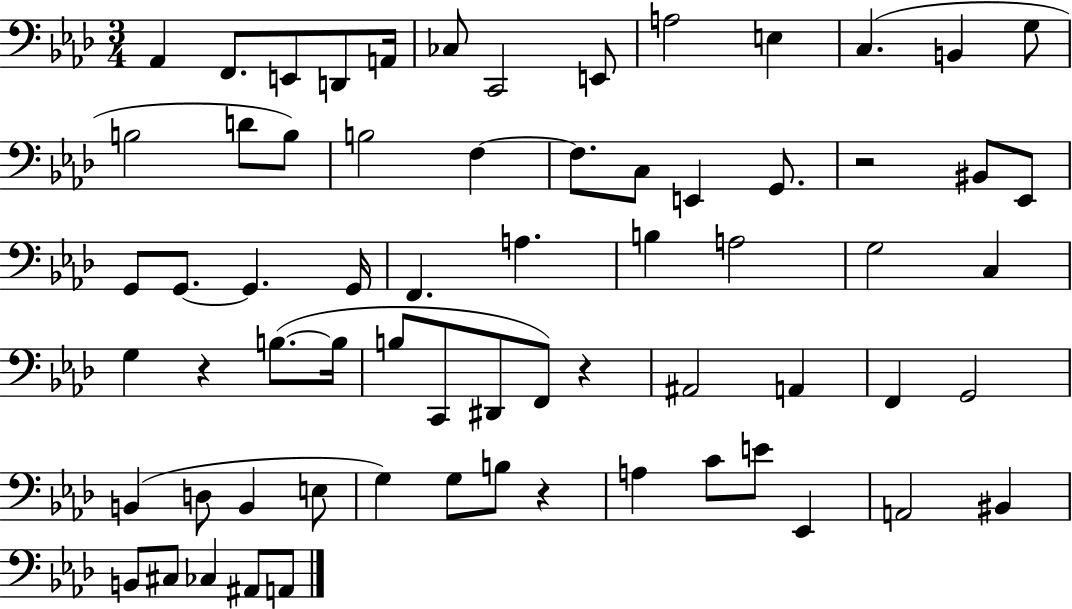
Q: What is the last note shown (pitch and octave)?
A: A2